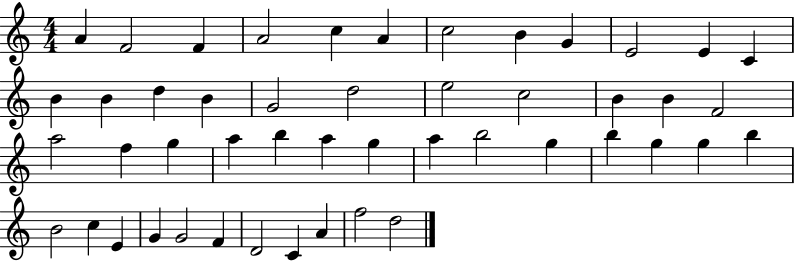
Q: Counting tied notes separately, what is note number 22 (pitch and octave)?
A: B4